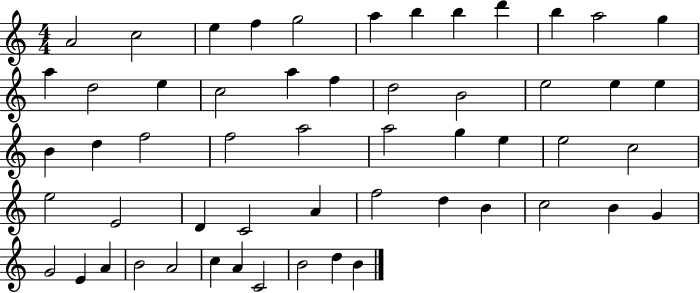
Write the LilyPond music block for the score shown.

{
  \clef treble
  \numericTimeSignature
  \time 4/4
  \key c \major
  a'2 c''2 | e''4 f''4 g''2 | a''4 b''4 b''4 d'''4 | b''4 a''2 g''4 | \break a''4 d''2 e''4 | c''2 a''4 f''4 | d''2 b'2 | e''2 e''4 e''4 | \break b'4 d''4 f''2 | f''2 a''2 | a''2 g''4 e''4 | e''2 c''2 | \break e''2 e'2 | d'4 c'2 a'4 | f''2 d''4 b'4 | c''2 b'4 g'4 | \break g'2 e'4 a'4 | b'2 a'2 | c''4 a'4 c'2 | b'2 d''4 b'4 | \break \bar "|."
}